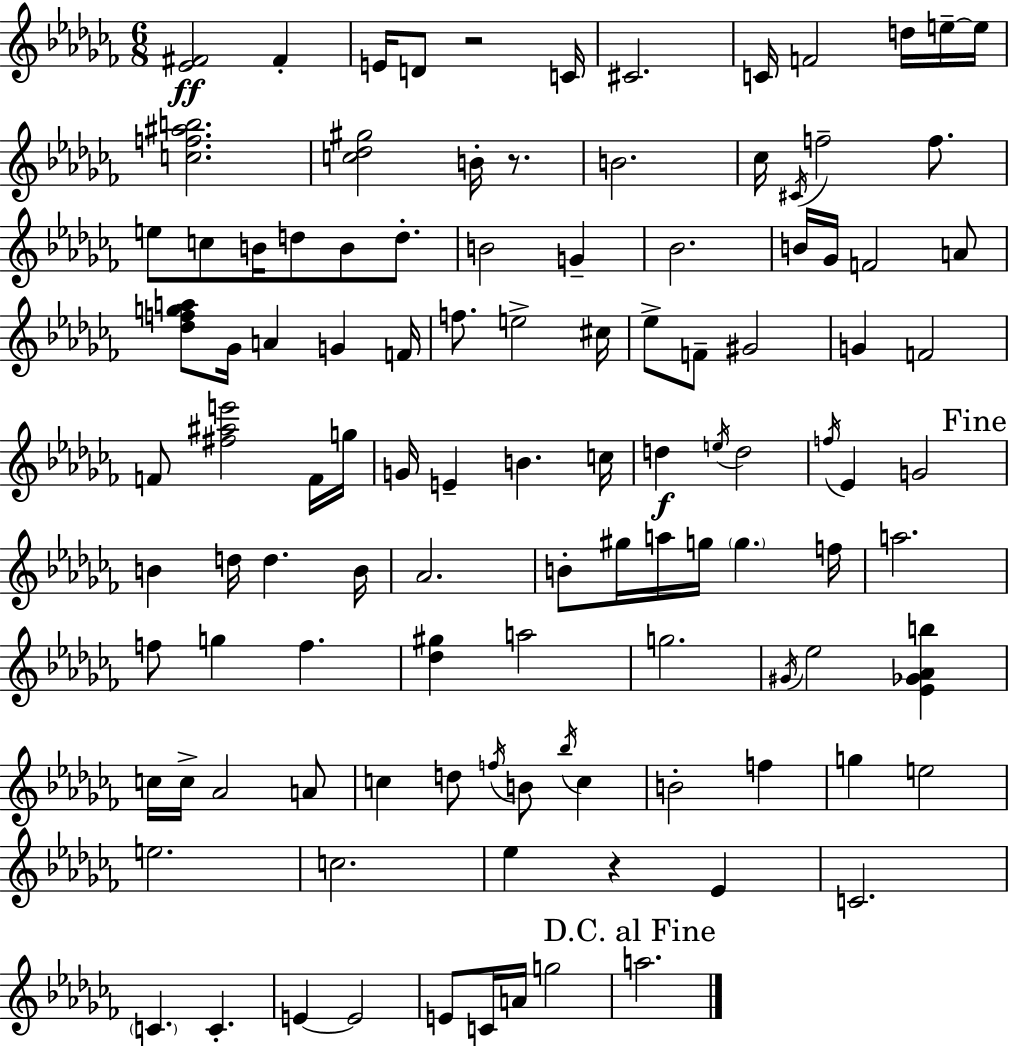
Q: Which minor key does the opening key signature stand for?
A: Ab minor